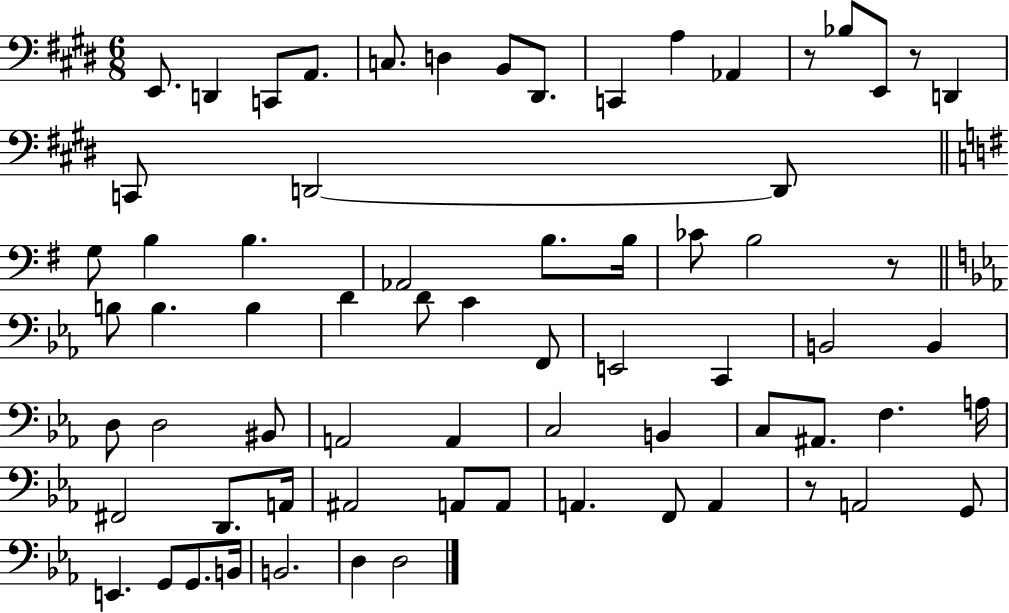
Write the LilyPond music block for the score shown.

{
  \clef bass
  \numericTimeSignature
  \time 6/8
  \key e \major
  e,8. d,4 c,8 a,8. | c8. d4 b,8 dis,8. | c,4 a4 aes,4 | r8 bes8 e,8 r8 d,4 | \break c,8 d,2~ d,8 | \bar "||" \break \key e \minor g8 b4 b4. | aes,2 b8. b16 | ces'8 b2 r8 | \bar "||" \break \key c \minor b8 b4. b4 | d'4 d'8 c'4 f,8 | e,2 c,4 | b,2 b,4 | \break d8 d2 bis,8 | a,2 a,4 | c2 b,4 | c8 ais,8. f4. a16 | \break fis,2 d,8. a,16 | ais,2 a,8 a,8 | a,4. f,8 a,4 | r8 a,2 g,8 | \break e,4. g,8 g,8. b,16 | b,2. | d4 d2 | \bar "|."
}